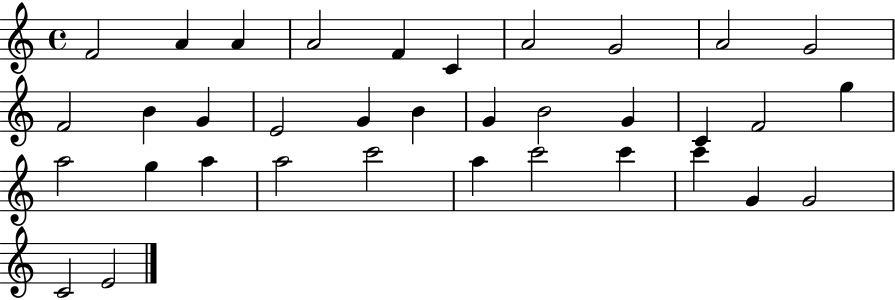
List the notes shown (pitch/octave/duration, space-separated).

F4/h A4/q A4/q A4/h F4/q C4/q A4/h G4/h A4/h G4/h F4/h B4/q G4/q E4/h G4/q B4/q G4/q B4/h G4/q C4/q F4/h G5/q A5/h G5/q A5/q A5/h C6/h A5/q C6/h C6/q C6/q G4/q G4/h C4/h E4/h